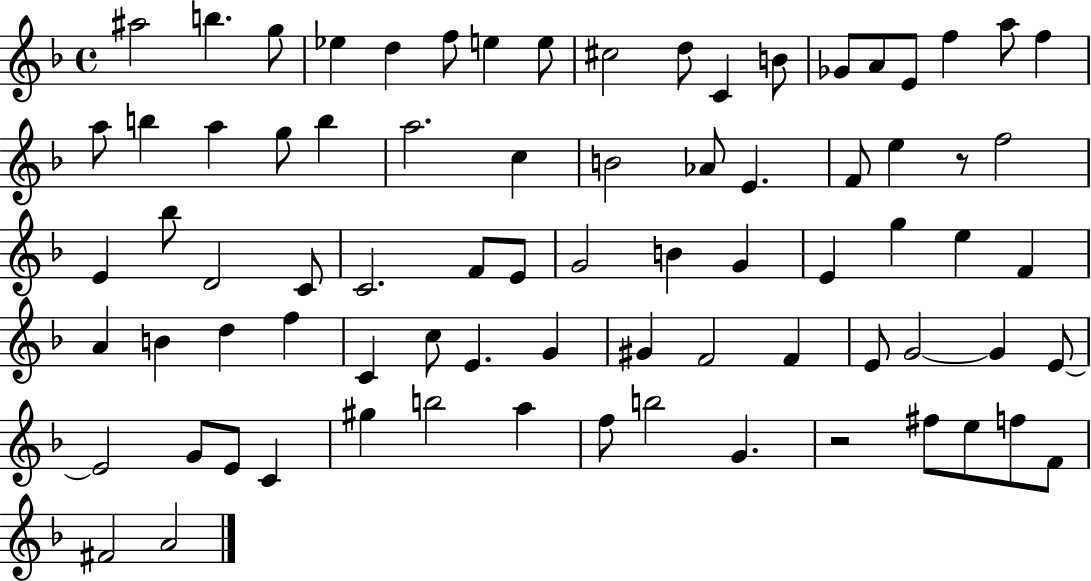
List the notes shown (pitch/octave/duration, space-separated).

A#5/h B5/q. G5/e Eb5/q D5/q F5/e E5/q E5/e C#5/h D5/e C4/q B4/e Gb4/e A4/e E4/e F5/q A5/e F5/q A5/e B5/q A5/q G5/e B5/q A5/h. C5/q B4/h Ab4/e E4/q. F4/e E5/q R/e F5/h E4/q Bb5/e D4/h C4/e C4/h. F4/e E4/e G4/h B4/q G4/q E4/q G5/q E5/q F4/q A4/q B4/q D5/q F5/q C4/q C5/e E4/q. G4/q G#4/q F4/h F4/q E4/e G4/h G4/q E4/e E4/h G4/e E4/e C4/q G#5/q B5/h A5/q F5/e B5/h G4/q. R/h F#5/e E5/e F5/e F4/e F#4/h A4/h